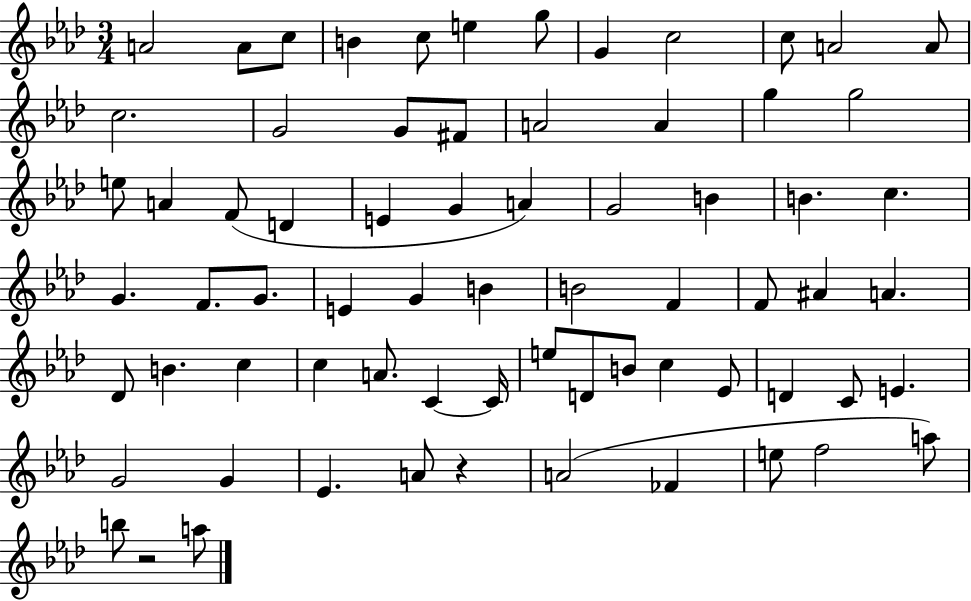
A4/h A4/e C5/e B4/q C5/e E5/q G5/e G4/q C5/h C5/e A4/h A4/e C5/h. G4/h G4/e F#4/e A4/h A4/q G5/q G5/h E5/e A4/q F4/e D4/q E4/q G4/q A4/q G4/h B4/q B4/q. C5/q. G4/q. F4/e. G4/e. E4/q G4/q B4/q B4/h F4/q F4/e A#4/q A4/q. Db4/e B4/q. C5/q C5/q A4/e. C4/q C4/s E5/e D4/e B4/e C5/q Eb4/e D4/q C4/e E4/q. G4/h G4/q Eb4/q. A4/e R/q A4/h Fb4/q E5/e F5/h A5/e B5/e R/h A5/e